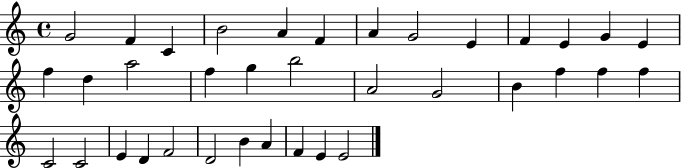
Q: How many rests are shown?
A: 0